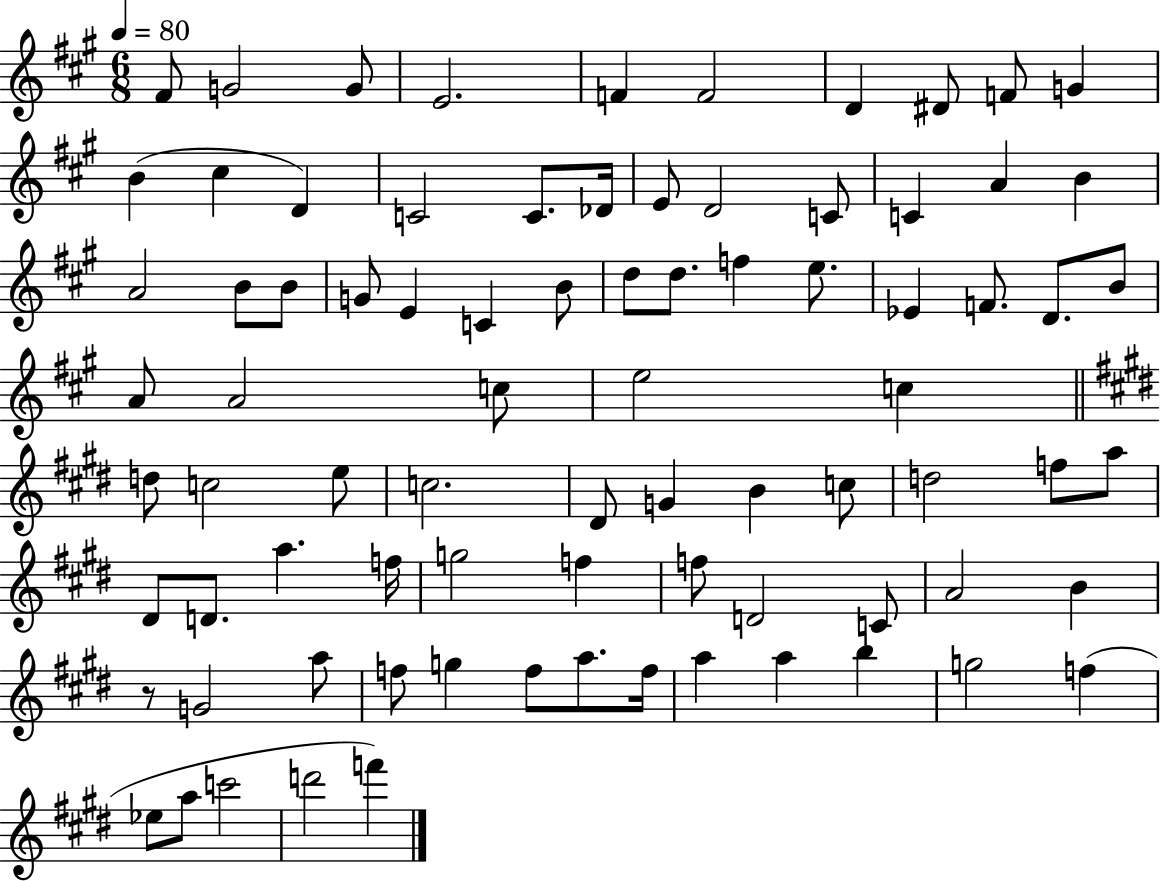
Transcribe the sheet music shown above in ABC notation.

X:1
T:
M:6/8
L:1/8
Q:1/4=80
K:A
F =G4 =G | E6 | =F2 =F4 | D2 ^D =F =G2 |
(B2 c2 D2) | =C4 =C3/2 _D/2 | E D4 =C | =C2 A2 B2 |
A4 B B | =G E2 =C2 B | d d3/2 =f2 e3/2 | _E2 =F3/2 D3/2 B |
A A4 =c | e4 =c2 ||
K:E
=d =c4 e | =c6 | D =G2 B2 =c | =d4 =f a |
D =D3/2 a3 =f/2 | =g4 =f2 | =f =D4 =C | A4 B2 |
z =G4 a | =f =g2 =f a3/2 =f/2 | a2 a2 b2 | =g4 (=f2 |
_e a =c'4 | =d'4 =f'2) |]